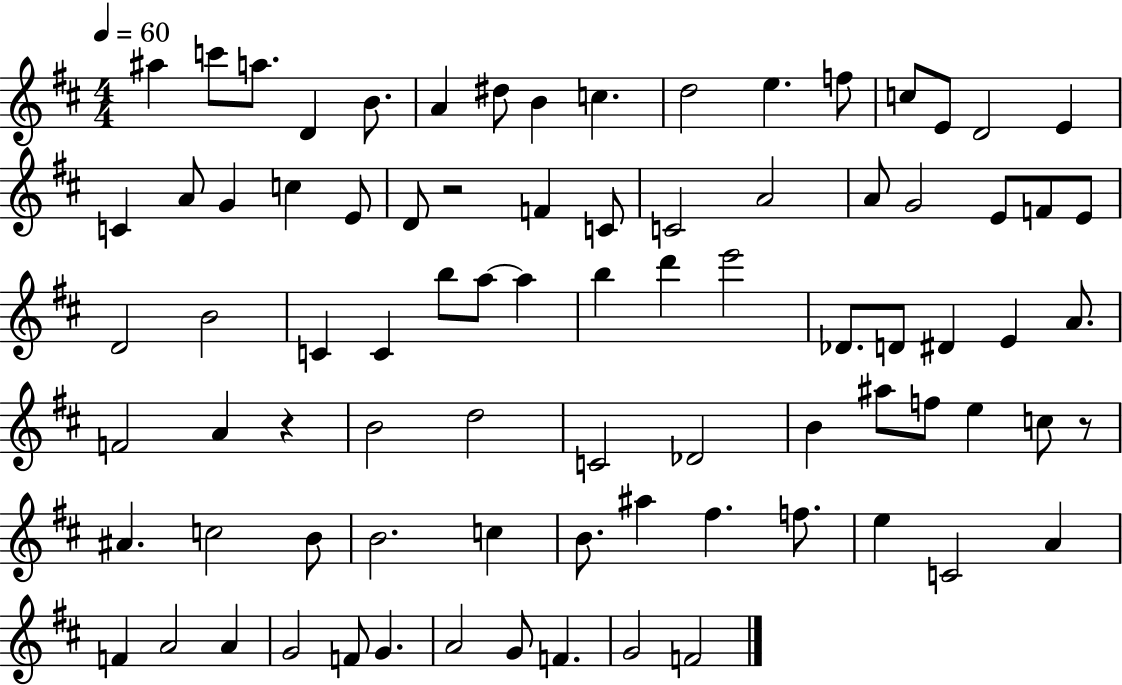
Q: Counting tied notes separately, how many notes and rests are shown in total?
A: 83